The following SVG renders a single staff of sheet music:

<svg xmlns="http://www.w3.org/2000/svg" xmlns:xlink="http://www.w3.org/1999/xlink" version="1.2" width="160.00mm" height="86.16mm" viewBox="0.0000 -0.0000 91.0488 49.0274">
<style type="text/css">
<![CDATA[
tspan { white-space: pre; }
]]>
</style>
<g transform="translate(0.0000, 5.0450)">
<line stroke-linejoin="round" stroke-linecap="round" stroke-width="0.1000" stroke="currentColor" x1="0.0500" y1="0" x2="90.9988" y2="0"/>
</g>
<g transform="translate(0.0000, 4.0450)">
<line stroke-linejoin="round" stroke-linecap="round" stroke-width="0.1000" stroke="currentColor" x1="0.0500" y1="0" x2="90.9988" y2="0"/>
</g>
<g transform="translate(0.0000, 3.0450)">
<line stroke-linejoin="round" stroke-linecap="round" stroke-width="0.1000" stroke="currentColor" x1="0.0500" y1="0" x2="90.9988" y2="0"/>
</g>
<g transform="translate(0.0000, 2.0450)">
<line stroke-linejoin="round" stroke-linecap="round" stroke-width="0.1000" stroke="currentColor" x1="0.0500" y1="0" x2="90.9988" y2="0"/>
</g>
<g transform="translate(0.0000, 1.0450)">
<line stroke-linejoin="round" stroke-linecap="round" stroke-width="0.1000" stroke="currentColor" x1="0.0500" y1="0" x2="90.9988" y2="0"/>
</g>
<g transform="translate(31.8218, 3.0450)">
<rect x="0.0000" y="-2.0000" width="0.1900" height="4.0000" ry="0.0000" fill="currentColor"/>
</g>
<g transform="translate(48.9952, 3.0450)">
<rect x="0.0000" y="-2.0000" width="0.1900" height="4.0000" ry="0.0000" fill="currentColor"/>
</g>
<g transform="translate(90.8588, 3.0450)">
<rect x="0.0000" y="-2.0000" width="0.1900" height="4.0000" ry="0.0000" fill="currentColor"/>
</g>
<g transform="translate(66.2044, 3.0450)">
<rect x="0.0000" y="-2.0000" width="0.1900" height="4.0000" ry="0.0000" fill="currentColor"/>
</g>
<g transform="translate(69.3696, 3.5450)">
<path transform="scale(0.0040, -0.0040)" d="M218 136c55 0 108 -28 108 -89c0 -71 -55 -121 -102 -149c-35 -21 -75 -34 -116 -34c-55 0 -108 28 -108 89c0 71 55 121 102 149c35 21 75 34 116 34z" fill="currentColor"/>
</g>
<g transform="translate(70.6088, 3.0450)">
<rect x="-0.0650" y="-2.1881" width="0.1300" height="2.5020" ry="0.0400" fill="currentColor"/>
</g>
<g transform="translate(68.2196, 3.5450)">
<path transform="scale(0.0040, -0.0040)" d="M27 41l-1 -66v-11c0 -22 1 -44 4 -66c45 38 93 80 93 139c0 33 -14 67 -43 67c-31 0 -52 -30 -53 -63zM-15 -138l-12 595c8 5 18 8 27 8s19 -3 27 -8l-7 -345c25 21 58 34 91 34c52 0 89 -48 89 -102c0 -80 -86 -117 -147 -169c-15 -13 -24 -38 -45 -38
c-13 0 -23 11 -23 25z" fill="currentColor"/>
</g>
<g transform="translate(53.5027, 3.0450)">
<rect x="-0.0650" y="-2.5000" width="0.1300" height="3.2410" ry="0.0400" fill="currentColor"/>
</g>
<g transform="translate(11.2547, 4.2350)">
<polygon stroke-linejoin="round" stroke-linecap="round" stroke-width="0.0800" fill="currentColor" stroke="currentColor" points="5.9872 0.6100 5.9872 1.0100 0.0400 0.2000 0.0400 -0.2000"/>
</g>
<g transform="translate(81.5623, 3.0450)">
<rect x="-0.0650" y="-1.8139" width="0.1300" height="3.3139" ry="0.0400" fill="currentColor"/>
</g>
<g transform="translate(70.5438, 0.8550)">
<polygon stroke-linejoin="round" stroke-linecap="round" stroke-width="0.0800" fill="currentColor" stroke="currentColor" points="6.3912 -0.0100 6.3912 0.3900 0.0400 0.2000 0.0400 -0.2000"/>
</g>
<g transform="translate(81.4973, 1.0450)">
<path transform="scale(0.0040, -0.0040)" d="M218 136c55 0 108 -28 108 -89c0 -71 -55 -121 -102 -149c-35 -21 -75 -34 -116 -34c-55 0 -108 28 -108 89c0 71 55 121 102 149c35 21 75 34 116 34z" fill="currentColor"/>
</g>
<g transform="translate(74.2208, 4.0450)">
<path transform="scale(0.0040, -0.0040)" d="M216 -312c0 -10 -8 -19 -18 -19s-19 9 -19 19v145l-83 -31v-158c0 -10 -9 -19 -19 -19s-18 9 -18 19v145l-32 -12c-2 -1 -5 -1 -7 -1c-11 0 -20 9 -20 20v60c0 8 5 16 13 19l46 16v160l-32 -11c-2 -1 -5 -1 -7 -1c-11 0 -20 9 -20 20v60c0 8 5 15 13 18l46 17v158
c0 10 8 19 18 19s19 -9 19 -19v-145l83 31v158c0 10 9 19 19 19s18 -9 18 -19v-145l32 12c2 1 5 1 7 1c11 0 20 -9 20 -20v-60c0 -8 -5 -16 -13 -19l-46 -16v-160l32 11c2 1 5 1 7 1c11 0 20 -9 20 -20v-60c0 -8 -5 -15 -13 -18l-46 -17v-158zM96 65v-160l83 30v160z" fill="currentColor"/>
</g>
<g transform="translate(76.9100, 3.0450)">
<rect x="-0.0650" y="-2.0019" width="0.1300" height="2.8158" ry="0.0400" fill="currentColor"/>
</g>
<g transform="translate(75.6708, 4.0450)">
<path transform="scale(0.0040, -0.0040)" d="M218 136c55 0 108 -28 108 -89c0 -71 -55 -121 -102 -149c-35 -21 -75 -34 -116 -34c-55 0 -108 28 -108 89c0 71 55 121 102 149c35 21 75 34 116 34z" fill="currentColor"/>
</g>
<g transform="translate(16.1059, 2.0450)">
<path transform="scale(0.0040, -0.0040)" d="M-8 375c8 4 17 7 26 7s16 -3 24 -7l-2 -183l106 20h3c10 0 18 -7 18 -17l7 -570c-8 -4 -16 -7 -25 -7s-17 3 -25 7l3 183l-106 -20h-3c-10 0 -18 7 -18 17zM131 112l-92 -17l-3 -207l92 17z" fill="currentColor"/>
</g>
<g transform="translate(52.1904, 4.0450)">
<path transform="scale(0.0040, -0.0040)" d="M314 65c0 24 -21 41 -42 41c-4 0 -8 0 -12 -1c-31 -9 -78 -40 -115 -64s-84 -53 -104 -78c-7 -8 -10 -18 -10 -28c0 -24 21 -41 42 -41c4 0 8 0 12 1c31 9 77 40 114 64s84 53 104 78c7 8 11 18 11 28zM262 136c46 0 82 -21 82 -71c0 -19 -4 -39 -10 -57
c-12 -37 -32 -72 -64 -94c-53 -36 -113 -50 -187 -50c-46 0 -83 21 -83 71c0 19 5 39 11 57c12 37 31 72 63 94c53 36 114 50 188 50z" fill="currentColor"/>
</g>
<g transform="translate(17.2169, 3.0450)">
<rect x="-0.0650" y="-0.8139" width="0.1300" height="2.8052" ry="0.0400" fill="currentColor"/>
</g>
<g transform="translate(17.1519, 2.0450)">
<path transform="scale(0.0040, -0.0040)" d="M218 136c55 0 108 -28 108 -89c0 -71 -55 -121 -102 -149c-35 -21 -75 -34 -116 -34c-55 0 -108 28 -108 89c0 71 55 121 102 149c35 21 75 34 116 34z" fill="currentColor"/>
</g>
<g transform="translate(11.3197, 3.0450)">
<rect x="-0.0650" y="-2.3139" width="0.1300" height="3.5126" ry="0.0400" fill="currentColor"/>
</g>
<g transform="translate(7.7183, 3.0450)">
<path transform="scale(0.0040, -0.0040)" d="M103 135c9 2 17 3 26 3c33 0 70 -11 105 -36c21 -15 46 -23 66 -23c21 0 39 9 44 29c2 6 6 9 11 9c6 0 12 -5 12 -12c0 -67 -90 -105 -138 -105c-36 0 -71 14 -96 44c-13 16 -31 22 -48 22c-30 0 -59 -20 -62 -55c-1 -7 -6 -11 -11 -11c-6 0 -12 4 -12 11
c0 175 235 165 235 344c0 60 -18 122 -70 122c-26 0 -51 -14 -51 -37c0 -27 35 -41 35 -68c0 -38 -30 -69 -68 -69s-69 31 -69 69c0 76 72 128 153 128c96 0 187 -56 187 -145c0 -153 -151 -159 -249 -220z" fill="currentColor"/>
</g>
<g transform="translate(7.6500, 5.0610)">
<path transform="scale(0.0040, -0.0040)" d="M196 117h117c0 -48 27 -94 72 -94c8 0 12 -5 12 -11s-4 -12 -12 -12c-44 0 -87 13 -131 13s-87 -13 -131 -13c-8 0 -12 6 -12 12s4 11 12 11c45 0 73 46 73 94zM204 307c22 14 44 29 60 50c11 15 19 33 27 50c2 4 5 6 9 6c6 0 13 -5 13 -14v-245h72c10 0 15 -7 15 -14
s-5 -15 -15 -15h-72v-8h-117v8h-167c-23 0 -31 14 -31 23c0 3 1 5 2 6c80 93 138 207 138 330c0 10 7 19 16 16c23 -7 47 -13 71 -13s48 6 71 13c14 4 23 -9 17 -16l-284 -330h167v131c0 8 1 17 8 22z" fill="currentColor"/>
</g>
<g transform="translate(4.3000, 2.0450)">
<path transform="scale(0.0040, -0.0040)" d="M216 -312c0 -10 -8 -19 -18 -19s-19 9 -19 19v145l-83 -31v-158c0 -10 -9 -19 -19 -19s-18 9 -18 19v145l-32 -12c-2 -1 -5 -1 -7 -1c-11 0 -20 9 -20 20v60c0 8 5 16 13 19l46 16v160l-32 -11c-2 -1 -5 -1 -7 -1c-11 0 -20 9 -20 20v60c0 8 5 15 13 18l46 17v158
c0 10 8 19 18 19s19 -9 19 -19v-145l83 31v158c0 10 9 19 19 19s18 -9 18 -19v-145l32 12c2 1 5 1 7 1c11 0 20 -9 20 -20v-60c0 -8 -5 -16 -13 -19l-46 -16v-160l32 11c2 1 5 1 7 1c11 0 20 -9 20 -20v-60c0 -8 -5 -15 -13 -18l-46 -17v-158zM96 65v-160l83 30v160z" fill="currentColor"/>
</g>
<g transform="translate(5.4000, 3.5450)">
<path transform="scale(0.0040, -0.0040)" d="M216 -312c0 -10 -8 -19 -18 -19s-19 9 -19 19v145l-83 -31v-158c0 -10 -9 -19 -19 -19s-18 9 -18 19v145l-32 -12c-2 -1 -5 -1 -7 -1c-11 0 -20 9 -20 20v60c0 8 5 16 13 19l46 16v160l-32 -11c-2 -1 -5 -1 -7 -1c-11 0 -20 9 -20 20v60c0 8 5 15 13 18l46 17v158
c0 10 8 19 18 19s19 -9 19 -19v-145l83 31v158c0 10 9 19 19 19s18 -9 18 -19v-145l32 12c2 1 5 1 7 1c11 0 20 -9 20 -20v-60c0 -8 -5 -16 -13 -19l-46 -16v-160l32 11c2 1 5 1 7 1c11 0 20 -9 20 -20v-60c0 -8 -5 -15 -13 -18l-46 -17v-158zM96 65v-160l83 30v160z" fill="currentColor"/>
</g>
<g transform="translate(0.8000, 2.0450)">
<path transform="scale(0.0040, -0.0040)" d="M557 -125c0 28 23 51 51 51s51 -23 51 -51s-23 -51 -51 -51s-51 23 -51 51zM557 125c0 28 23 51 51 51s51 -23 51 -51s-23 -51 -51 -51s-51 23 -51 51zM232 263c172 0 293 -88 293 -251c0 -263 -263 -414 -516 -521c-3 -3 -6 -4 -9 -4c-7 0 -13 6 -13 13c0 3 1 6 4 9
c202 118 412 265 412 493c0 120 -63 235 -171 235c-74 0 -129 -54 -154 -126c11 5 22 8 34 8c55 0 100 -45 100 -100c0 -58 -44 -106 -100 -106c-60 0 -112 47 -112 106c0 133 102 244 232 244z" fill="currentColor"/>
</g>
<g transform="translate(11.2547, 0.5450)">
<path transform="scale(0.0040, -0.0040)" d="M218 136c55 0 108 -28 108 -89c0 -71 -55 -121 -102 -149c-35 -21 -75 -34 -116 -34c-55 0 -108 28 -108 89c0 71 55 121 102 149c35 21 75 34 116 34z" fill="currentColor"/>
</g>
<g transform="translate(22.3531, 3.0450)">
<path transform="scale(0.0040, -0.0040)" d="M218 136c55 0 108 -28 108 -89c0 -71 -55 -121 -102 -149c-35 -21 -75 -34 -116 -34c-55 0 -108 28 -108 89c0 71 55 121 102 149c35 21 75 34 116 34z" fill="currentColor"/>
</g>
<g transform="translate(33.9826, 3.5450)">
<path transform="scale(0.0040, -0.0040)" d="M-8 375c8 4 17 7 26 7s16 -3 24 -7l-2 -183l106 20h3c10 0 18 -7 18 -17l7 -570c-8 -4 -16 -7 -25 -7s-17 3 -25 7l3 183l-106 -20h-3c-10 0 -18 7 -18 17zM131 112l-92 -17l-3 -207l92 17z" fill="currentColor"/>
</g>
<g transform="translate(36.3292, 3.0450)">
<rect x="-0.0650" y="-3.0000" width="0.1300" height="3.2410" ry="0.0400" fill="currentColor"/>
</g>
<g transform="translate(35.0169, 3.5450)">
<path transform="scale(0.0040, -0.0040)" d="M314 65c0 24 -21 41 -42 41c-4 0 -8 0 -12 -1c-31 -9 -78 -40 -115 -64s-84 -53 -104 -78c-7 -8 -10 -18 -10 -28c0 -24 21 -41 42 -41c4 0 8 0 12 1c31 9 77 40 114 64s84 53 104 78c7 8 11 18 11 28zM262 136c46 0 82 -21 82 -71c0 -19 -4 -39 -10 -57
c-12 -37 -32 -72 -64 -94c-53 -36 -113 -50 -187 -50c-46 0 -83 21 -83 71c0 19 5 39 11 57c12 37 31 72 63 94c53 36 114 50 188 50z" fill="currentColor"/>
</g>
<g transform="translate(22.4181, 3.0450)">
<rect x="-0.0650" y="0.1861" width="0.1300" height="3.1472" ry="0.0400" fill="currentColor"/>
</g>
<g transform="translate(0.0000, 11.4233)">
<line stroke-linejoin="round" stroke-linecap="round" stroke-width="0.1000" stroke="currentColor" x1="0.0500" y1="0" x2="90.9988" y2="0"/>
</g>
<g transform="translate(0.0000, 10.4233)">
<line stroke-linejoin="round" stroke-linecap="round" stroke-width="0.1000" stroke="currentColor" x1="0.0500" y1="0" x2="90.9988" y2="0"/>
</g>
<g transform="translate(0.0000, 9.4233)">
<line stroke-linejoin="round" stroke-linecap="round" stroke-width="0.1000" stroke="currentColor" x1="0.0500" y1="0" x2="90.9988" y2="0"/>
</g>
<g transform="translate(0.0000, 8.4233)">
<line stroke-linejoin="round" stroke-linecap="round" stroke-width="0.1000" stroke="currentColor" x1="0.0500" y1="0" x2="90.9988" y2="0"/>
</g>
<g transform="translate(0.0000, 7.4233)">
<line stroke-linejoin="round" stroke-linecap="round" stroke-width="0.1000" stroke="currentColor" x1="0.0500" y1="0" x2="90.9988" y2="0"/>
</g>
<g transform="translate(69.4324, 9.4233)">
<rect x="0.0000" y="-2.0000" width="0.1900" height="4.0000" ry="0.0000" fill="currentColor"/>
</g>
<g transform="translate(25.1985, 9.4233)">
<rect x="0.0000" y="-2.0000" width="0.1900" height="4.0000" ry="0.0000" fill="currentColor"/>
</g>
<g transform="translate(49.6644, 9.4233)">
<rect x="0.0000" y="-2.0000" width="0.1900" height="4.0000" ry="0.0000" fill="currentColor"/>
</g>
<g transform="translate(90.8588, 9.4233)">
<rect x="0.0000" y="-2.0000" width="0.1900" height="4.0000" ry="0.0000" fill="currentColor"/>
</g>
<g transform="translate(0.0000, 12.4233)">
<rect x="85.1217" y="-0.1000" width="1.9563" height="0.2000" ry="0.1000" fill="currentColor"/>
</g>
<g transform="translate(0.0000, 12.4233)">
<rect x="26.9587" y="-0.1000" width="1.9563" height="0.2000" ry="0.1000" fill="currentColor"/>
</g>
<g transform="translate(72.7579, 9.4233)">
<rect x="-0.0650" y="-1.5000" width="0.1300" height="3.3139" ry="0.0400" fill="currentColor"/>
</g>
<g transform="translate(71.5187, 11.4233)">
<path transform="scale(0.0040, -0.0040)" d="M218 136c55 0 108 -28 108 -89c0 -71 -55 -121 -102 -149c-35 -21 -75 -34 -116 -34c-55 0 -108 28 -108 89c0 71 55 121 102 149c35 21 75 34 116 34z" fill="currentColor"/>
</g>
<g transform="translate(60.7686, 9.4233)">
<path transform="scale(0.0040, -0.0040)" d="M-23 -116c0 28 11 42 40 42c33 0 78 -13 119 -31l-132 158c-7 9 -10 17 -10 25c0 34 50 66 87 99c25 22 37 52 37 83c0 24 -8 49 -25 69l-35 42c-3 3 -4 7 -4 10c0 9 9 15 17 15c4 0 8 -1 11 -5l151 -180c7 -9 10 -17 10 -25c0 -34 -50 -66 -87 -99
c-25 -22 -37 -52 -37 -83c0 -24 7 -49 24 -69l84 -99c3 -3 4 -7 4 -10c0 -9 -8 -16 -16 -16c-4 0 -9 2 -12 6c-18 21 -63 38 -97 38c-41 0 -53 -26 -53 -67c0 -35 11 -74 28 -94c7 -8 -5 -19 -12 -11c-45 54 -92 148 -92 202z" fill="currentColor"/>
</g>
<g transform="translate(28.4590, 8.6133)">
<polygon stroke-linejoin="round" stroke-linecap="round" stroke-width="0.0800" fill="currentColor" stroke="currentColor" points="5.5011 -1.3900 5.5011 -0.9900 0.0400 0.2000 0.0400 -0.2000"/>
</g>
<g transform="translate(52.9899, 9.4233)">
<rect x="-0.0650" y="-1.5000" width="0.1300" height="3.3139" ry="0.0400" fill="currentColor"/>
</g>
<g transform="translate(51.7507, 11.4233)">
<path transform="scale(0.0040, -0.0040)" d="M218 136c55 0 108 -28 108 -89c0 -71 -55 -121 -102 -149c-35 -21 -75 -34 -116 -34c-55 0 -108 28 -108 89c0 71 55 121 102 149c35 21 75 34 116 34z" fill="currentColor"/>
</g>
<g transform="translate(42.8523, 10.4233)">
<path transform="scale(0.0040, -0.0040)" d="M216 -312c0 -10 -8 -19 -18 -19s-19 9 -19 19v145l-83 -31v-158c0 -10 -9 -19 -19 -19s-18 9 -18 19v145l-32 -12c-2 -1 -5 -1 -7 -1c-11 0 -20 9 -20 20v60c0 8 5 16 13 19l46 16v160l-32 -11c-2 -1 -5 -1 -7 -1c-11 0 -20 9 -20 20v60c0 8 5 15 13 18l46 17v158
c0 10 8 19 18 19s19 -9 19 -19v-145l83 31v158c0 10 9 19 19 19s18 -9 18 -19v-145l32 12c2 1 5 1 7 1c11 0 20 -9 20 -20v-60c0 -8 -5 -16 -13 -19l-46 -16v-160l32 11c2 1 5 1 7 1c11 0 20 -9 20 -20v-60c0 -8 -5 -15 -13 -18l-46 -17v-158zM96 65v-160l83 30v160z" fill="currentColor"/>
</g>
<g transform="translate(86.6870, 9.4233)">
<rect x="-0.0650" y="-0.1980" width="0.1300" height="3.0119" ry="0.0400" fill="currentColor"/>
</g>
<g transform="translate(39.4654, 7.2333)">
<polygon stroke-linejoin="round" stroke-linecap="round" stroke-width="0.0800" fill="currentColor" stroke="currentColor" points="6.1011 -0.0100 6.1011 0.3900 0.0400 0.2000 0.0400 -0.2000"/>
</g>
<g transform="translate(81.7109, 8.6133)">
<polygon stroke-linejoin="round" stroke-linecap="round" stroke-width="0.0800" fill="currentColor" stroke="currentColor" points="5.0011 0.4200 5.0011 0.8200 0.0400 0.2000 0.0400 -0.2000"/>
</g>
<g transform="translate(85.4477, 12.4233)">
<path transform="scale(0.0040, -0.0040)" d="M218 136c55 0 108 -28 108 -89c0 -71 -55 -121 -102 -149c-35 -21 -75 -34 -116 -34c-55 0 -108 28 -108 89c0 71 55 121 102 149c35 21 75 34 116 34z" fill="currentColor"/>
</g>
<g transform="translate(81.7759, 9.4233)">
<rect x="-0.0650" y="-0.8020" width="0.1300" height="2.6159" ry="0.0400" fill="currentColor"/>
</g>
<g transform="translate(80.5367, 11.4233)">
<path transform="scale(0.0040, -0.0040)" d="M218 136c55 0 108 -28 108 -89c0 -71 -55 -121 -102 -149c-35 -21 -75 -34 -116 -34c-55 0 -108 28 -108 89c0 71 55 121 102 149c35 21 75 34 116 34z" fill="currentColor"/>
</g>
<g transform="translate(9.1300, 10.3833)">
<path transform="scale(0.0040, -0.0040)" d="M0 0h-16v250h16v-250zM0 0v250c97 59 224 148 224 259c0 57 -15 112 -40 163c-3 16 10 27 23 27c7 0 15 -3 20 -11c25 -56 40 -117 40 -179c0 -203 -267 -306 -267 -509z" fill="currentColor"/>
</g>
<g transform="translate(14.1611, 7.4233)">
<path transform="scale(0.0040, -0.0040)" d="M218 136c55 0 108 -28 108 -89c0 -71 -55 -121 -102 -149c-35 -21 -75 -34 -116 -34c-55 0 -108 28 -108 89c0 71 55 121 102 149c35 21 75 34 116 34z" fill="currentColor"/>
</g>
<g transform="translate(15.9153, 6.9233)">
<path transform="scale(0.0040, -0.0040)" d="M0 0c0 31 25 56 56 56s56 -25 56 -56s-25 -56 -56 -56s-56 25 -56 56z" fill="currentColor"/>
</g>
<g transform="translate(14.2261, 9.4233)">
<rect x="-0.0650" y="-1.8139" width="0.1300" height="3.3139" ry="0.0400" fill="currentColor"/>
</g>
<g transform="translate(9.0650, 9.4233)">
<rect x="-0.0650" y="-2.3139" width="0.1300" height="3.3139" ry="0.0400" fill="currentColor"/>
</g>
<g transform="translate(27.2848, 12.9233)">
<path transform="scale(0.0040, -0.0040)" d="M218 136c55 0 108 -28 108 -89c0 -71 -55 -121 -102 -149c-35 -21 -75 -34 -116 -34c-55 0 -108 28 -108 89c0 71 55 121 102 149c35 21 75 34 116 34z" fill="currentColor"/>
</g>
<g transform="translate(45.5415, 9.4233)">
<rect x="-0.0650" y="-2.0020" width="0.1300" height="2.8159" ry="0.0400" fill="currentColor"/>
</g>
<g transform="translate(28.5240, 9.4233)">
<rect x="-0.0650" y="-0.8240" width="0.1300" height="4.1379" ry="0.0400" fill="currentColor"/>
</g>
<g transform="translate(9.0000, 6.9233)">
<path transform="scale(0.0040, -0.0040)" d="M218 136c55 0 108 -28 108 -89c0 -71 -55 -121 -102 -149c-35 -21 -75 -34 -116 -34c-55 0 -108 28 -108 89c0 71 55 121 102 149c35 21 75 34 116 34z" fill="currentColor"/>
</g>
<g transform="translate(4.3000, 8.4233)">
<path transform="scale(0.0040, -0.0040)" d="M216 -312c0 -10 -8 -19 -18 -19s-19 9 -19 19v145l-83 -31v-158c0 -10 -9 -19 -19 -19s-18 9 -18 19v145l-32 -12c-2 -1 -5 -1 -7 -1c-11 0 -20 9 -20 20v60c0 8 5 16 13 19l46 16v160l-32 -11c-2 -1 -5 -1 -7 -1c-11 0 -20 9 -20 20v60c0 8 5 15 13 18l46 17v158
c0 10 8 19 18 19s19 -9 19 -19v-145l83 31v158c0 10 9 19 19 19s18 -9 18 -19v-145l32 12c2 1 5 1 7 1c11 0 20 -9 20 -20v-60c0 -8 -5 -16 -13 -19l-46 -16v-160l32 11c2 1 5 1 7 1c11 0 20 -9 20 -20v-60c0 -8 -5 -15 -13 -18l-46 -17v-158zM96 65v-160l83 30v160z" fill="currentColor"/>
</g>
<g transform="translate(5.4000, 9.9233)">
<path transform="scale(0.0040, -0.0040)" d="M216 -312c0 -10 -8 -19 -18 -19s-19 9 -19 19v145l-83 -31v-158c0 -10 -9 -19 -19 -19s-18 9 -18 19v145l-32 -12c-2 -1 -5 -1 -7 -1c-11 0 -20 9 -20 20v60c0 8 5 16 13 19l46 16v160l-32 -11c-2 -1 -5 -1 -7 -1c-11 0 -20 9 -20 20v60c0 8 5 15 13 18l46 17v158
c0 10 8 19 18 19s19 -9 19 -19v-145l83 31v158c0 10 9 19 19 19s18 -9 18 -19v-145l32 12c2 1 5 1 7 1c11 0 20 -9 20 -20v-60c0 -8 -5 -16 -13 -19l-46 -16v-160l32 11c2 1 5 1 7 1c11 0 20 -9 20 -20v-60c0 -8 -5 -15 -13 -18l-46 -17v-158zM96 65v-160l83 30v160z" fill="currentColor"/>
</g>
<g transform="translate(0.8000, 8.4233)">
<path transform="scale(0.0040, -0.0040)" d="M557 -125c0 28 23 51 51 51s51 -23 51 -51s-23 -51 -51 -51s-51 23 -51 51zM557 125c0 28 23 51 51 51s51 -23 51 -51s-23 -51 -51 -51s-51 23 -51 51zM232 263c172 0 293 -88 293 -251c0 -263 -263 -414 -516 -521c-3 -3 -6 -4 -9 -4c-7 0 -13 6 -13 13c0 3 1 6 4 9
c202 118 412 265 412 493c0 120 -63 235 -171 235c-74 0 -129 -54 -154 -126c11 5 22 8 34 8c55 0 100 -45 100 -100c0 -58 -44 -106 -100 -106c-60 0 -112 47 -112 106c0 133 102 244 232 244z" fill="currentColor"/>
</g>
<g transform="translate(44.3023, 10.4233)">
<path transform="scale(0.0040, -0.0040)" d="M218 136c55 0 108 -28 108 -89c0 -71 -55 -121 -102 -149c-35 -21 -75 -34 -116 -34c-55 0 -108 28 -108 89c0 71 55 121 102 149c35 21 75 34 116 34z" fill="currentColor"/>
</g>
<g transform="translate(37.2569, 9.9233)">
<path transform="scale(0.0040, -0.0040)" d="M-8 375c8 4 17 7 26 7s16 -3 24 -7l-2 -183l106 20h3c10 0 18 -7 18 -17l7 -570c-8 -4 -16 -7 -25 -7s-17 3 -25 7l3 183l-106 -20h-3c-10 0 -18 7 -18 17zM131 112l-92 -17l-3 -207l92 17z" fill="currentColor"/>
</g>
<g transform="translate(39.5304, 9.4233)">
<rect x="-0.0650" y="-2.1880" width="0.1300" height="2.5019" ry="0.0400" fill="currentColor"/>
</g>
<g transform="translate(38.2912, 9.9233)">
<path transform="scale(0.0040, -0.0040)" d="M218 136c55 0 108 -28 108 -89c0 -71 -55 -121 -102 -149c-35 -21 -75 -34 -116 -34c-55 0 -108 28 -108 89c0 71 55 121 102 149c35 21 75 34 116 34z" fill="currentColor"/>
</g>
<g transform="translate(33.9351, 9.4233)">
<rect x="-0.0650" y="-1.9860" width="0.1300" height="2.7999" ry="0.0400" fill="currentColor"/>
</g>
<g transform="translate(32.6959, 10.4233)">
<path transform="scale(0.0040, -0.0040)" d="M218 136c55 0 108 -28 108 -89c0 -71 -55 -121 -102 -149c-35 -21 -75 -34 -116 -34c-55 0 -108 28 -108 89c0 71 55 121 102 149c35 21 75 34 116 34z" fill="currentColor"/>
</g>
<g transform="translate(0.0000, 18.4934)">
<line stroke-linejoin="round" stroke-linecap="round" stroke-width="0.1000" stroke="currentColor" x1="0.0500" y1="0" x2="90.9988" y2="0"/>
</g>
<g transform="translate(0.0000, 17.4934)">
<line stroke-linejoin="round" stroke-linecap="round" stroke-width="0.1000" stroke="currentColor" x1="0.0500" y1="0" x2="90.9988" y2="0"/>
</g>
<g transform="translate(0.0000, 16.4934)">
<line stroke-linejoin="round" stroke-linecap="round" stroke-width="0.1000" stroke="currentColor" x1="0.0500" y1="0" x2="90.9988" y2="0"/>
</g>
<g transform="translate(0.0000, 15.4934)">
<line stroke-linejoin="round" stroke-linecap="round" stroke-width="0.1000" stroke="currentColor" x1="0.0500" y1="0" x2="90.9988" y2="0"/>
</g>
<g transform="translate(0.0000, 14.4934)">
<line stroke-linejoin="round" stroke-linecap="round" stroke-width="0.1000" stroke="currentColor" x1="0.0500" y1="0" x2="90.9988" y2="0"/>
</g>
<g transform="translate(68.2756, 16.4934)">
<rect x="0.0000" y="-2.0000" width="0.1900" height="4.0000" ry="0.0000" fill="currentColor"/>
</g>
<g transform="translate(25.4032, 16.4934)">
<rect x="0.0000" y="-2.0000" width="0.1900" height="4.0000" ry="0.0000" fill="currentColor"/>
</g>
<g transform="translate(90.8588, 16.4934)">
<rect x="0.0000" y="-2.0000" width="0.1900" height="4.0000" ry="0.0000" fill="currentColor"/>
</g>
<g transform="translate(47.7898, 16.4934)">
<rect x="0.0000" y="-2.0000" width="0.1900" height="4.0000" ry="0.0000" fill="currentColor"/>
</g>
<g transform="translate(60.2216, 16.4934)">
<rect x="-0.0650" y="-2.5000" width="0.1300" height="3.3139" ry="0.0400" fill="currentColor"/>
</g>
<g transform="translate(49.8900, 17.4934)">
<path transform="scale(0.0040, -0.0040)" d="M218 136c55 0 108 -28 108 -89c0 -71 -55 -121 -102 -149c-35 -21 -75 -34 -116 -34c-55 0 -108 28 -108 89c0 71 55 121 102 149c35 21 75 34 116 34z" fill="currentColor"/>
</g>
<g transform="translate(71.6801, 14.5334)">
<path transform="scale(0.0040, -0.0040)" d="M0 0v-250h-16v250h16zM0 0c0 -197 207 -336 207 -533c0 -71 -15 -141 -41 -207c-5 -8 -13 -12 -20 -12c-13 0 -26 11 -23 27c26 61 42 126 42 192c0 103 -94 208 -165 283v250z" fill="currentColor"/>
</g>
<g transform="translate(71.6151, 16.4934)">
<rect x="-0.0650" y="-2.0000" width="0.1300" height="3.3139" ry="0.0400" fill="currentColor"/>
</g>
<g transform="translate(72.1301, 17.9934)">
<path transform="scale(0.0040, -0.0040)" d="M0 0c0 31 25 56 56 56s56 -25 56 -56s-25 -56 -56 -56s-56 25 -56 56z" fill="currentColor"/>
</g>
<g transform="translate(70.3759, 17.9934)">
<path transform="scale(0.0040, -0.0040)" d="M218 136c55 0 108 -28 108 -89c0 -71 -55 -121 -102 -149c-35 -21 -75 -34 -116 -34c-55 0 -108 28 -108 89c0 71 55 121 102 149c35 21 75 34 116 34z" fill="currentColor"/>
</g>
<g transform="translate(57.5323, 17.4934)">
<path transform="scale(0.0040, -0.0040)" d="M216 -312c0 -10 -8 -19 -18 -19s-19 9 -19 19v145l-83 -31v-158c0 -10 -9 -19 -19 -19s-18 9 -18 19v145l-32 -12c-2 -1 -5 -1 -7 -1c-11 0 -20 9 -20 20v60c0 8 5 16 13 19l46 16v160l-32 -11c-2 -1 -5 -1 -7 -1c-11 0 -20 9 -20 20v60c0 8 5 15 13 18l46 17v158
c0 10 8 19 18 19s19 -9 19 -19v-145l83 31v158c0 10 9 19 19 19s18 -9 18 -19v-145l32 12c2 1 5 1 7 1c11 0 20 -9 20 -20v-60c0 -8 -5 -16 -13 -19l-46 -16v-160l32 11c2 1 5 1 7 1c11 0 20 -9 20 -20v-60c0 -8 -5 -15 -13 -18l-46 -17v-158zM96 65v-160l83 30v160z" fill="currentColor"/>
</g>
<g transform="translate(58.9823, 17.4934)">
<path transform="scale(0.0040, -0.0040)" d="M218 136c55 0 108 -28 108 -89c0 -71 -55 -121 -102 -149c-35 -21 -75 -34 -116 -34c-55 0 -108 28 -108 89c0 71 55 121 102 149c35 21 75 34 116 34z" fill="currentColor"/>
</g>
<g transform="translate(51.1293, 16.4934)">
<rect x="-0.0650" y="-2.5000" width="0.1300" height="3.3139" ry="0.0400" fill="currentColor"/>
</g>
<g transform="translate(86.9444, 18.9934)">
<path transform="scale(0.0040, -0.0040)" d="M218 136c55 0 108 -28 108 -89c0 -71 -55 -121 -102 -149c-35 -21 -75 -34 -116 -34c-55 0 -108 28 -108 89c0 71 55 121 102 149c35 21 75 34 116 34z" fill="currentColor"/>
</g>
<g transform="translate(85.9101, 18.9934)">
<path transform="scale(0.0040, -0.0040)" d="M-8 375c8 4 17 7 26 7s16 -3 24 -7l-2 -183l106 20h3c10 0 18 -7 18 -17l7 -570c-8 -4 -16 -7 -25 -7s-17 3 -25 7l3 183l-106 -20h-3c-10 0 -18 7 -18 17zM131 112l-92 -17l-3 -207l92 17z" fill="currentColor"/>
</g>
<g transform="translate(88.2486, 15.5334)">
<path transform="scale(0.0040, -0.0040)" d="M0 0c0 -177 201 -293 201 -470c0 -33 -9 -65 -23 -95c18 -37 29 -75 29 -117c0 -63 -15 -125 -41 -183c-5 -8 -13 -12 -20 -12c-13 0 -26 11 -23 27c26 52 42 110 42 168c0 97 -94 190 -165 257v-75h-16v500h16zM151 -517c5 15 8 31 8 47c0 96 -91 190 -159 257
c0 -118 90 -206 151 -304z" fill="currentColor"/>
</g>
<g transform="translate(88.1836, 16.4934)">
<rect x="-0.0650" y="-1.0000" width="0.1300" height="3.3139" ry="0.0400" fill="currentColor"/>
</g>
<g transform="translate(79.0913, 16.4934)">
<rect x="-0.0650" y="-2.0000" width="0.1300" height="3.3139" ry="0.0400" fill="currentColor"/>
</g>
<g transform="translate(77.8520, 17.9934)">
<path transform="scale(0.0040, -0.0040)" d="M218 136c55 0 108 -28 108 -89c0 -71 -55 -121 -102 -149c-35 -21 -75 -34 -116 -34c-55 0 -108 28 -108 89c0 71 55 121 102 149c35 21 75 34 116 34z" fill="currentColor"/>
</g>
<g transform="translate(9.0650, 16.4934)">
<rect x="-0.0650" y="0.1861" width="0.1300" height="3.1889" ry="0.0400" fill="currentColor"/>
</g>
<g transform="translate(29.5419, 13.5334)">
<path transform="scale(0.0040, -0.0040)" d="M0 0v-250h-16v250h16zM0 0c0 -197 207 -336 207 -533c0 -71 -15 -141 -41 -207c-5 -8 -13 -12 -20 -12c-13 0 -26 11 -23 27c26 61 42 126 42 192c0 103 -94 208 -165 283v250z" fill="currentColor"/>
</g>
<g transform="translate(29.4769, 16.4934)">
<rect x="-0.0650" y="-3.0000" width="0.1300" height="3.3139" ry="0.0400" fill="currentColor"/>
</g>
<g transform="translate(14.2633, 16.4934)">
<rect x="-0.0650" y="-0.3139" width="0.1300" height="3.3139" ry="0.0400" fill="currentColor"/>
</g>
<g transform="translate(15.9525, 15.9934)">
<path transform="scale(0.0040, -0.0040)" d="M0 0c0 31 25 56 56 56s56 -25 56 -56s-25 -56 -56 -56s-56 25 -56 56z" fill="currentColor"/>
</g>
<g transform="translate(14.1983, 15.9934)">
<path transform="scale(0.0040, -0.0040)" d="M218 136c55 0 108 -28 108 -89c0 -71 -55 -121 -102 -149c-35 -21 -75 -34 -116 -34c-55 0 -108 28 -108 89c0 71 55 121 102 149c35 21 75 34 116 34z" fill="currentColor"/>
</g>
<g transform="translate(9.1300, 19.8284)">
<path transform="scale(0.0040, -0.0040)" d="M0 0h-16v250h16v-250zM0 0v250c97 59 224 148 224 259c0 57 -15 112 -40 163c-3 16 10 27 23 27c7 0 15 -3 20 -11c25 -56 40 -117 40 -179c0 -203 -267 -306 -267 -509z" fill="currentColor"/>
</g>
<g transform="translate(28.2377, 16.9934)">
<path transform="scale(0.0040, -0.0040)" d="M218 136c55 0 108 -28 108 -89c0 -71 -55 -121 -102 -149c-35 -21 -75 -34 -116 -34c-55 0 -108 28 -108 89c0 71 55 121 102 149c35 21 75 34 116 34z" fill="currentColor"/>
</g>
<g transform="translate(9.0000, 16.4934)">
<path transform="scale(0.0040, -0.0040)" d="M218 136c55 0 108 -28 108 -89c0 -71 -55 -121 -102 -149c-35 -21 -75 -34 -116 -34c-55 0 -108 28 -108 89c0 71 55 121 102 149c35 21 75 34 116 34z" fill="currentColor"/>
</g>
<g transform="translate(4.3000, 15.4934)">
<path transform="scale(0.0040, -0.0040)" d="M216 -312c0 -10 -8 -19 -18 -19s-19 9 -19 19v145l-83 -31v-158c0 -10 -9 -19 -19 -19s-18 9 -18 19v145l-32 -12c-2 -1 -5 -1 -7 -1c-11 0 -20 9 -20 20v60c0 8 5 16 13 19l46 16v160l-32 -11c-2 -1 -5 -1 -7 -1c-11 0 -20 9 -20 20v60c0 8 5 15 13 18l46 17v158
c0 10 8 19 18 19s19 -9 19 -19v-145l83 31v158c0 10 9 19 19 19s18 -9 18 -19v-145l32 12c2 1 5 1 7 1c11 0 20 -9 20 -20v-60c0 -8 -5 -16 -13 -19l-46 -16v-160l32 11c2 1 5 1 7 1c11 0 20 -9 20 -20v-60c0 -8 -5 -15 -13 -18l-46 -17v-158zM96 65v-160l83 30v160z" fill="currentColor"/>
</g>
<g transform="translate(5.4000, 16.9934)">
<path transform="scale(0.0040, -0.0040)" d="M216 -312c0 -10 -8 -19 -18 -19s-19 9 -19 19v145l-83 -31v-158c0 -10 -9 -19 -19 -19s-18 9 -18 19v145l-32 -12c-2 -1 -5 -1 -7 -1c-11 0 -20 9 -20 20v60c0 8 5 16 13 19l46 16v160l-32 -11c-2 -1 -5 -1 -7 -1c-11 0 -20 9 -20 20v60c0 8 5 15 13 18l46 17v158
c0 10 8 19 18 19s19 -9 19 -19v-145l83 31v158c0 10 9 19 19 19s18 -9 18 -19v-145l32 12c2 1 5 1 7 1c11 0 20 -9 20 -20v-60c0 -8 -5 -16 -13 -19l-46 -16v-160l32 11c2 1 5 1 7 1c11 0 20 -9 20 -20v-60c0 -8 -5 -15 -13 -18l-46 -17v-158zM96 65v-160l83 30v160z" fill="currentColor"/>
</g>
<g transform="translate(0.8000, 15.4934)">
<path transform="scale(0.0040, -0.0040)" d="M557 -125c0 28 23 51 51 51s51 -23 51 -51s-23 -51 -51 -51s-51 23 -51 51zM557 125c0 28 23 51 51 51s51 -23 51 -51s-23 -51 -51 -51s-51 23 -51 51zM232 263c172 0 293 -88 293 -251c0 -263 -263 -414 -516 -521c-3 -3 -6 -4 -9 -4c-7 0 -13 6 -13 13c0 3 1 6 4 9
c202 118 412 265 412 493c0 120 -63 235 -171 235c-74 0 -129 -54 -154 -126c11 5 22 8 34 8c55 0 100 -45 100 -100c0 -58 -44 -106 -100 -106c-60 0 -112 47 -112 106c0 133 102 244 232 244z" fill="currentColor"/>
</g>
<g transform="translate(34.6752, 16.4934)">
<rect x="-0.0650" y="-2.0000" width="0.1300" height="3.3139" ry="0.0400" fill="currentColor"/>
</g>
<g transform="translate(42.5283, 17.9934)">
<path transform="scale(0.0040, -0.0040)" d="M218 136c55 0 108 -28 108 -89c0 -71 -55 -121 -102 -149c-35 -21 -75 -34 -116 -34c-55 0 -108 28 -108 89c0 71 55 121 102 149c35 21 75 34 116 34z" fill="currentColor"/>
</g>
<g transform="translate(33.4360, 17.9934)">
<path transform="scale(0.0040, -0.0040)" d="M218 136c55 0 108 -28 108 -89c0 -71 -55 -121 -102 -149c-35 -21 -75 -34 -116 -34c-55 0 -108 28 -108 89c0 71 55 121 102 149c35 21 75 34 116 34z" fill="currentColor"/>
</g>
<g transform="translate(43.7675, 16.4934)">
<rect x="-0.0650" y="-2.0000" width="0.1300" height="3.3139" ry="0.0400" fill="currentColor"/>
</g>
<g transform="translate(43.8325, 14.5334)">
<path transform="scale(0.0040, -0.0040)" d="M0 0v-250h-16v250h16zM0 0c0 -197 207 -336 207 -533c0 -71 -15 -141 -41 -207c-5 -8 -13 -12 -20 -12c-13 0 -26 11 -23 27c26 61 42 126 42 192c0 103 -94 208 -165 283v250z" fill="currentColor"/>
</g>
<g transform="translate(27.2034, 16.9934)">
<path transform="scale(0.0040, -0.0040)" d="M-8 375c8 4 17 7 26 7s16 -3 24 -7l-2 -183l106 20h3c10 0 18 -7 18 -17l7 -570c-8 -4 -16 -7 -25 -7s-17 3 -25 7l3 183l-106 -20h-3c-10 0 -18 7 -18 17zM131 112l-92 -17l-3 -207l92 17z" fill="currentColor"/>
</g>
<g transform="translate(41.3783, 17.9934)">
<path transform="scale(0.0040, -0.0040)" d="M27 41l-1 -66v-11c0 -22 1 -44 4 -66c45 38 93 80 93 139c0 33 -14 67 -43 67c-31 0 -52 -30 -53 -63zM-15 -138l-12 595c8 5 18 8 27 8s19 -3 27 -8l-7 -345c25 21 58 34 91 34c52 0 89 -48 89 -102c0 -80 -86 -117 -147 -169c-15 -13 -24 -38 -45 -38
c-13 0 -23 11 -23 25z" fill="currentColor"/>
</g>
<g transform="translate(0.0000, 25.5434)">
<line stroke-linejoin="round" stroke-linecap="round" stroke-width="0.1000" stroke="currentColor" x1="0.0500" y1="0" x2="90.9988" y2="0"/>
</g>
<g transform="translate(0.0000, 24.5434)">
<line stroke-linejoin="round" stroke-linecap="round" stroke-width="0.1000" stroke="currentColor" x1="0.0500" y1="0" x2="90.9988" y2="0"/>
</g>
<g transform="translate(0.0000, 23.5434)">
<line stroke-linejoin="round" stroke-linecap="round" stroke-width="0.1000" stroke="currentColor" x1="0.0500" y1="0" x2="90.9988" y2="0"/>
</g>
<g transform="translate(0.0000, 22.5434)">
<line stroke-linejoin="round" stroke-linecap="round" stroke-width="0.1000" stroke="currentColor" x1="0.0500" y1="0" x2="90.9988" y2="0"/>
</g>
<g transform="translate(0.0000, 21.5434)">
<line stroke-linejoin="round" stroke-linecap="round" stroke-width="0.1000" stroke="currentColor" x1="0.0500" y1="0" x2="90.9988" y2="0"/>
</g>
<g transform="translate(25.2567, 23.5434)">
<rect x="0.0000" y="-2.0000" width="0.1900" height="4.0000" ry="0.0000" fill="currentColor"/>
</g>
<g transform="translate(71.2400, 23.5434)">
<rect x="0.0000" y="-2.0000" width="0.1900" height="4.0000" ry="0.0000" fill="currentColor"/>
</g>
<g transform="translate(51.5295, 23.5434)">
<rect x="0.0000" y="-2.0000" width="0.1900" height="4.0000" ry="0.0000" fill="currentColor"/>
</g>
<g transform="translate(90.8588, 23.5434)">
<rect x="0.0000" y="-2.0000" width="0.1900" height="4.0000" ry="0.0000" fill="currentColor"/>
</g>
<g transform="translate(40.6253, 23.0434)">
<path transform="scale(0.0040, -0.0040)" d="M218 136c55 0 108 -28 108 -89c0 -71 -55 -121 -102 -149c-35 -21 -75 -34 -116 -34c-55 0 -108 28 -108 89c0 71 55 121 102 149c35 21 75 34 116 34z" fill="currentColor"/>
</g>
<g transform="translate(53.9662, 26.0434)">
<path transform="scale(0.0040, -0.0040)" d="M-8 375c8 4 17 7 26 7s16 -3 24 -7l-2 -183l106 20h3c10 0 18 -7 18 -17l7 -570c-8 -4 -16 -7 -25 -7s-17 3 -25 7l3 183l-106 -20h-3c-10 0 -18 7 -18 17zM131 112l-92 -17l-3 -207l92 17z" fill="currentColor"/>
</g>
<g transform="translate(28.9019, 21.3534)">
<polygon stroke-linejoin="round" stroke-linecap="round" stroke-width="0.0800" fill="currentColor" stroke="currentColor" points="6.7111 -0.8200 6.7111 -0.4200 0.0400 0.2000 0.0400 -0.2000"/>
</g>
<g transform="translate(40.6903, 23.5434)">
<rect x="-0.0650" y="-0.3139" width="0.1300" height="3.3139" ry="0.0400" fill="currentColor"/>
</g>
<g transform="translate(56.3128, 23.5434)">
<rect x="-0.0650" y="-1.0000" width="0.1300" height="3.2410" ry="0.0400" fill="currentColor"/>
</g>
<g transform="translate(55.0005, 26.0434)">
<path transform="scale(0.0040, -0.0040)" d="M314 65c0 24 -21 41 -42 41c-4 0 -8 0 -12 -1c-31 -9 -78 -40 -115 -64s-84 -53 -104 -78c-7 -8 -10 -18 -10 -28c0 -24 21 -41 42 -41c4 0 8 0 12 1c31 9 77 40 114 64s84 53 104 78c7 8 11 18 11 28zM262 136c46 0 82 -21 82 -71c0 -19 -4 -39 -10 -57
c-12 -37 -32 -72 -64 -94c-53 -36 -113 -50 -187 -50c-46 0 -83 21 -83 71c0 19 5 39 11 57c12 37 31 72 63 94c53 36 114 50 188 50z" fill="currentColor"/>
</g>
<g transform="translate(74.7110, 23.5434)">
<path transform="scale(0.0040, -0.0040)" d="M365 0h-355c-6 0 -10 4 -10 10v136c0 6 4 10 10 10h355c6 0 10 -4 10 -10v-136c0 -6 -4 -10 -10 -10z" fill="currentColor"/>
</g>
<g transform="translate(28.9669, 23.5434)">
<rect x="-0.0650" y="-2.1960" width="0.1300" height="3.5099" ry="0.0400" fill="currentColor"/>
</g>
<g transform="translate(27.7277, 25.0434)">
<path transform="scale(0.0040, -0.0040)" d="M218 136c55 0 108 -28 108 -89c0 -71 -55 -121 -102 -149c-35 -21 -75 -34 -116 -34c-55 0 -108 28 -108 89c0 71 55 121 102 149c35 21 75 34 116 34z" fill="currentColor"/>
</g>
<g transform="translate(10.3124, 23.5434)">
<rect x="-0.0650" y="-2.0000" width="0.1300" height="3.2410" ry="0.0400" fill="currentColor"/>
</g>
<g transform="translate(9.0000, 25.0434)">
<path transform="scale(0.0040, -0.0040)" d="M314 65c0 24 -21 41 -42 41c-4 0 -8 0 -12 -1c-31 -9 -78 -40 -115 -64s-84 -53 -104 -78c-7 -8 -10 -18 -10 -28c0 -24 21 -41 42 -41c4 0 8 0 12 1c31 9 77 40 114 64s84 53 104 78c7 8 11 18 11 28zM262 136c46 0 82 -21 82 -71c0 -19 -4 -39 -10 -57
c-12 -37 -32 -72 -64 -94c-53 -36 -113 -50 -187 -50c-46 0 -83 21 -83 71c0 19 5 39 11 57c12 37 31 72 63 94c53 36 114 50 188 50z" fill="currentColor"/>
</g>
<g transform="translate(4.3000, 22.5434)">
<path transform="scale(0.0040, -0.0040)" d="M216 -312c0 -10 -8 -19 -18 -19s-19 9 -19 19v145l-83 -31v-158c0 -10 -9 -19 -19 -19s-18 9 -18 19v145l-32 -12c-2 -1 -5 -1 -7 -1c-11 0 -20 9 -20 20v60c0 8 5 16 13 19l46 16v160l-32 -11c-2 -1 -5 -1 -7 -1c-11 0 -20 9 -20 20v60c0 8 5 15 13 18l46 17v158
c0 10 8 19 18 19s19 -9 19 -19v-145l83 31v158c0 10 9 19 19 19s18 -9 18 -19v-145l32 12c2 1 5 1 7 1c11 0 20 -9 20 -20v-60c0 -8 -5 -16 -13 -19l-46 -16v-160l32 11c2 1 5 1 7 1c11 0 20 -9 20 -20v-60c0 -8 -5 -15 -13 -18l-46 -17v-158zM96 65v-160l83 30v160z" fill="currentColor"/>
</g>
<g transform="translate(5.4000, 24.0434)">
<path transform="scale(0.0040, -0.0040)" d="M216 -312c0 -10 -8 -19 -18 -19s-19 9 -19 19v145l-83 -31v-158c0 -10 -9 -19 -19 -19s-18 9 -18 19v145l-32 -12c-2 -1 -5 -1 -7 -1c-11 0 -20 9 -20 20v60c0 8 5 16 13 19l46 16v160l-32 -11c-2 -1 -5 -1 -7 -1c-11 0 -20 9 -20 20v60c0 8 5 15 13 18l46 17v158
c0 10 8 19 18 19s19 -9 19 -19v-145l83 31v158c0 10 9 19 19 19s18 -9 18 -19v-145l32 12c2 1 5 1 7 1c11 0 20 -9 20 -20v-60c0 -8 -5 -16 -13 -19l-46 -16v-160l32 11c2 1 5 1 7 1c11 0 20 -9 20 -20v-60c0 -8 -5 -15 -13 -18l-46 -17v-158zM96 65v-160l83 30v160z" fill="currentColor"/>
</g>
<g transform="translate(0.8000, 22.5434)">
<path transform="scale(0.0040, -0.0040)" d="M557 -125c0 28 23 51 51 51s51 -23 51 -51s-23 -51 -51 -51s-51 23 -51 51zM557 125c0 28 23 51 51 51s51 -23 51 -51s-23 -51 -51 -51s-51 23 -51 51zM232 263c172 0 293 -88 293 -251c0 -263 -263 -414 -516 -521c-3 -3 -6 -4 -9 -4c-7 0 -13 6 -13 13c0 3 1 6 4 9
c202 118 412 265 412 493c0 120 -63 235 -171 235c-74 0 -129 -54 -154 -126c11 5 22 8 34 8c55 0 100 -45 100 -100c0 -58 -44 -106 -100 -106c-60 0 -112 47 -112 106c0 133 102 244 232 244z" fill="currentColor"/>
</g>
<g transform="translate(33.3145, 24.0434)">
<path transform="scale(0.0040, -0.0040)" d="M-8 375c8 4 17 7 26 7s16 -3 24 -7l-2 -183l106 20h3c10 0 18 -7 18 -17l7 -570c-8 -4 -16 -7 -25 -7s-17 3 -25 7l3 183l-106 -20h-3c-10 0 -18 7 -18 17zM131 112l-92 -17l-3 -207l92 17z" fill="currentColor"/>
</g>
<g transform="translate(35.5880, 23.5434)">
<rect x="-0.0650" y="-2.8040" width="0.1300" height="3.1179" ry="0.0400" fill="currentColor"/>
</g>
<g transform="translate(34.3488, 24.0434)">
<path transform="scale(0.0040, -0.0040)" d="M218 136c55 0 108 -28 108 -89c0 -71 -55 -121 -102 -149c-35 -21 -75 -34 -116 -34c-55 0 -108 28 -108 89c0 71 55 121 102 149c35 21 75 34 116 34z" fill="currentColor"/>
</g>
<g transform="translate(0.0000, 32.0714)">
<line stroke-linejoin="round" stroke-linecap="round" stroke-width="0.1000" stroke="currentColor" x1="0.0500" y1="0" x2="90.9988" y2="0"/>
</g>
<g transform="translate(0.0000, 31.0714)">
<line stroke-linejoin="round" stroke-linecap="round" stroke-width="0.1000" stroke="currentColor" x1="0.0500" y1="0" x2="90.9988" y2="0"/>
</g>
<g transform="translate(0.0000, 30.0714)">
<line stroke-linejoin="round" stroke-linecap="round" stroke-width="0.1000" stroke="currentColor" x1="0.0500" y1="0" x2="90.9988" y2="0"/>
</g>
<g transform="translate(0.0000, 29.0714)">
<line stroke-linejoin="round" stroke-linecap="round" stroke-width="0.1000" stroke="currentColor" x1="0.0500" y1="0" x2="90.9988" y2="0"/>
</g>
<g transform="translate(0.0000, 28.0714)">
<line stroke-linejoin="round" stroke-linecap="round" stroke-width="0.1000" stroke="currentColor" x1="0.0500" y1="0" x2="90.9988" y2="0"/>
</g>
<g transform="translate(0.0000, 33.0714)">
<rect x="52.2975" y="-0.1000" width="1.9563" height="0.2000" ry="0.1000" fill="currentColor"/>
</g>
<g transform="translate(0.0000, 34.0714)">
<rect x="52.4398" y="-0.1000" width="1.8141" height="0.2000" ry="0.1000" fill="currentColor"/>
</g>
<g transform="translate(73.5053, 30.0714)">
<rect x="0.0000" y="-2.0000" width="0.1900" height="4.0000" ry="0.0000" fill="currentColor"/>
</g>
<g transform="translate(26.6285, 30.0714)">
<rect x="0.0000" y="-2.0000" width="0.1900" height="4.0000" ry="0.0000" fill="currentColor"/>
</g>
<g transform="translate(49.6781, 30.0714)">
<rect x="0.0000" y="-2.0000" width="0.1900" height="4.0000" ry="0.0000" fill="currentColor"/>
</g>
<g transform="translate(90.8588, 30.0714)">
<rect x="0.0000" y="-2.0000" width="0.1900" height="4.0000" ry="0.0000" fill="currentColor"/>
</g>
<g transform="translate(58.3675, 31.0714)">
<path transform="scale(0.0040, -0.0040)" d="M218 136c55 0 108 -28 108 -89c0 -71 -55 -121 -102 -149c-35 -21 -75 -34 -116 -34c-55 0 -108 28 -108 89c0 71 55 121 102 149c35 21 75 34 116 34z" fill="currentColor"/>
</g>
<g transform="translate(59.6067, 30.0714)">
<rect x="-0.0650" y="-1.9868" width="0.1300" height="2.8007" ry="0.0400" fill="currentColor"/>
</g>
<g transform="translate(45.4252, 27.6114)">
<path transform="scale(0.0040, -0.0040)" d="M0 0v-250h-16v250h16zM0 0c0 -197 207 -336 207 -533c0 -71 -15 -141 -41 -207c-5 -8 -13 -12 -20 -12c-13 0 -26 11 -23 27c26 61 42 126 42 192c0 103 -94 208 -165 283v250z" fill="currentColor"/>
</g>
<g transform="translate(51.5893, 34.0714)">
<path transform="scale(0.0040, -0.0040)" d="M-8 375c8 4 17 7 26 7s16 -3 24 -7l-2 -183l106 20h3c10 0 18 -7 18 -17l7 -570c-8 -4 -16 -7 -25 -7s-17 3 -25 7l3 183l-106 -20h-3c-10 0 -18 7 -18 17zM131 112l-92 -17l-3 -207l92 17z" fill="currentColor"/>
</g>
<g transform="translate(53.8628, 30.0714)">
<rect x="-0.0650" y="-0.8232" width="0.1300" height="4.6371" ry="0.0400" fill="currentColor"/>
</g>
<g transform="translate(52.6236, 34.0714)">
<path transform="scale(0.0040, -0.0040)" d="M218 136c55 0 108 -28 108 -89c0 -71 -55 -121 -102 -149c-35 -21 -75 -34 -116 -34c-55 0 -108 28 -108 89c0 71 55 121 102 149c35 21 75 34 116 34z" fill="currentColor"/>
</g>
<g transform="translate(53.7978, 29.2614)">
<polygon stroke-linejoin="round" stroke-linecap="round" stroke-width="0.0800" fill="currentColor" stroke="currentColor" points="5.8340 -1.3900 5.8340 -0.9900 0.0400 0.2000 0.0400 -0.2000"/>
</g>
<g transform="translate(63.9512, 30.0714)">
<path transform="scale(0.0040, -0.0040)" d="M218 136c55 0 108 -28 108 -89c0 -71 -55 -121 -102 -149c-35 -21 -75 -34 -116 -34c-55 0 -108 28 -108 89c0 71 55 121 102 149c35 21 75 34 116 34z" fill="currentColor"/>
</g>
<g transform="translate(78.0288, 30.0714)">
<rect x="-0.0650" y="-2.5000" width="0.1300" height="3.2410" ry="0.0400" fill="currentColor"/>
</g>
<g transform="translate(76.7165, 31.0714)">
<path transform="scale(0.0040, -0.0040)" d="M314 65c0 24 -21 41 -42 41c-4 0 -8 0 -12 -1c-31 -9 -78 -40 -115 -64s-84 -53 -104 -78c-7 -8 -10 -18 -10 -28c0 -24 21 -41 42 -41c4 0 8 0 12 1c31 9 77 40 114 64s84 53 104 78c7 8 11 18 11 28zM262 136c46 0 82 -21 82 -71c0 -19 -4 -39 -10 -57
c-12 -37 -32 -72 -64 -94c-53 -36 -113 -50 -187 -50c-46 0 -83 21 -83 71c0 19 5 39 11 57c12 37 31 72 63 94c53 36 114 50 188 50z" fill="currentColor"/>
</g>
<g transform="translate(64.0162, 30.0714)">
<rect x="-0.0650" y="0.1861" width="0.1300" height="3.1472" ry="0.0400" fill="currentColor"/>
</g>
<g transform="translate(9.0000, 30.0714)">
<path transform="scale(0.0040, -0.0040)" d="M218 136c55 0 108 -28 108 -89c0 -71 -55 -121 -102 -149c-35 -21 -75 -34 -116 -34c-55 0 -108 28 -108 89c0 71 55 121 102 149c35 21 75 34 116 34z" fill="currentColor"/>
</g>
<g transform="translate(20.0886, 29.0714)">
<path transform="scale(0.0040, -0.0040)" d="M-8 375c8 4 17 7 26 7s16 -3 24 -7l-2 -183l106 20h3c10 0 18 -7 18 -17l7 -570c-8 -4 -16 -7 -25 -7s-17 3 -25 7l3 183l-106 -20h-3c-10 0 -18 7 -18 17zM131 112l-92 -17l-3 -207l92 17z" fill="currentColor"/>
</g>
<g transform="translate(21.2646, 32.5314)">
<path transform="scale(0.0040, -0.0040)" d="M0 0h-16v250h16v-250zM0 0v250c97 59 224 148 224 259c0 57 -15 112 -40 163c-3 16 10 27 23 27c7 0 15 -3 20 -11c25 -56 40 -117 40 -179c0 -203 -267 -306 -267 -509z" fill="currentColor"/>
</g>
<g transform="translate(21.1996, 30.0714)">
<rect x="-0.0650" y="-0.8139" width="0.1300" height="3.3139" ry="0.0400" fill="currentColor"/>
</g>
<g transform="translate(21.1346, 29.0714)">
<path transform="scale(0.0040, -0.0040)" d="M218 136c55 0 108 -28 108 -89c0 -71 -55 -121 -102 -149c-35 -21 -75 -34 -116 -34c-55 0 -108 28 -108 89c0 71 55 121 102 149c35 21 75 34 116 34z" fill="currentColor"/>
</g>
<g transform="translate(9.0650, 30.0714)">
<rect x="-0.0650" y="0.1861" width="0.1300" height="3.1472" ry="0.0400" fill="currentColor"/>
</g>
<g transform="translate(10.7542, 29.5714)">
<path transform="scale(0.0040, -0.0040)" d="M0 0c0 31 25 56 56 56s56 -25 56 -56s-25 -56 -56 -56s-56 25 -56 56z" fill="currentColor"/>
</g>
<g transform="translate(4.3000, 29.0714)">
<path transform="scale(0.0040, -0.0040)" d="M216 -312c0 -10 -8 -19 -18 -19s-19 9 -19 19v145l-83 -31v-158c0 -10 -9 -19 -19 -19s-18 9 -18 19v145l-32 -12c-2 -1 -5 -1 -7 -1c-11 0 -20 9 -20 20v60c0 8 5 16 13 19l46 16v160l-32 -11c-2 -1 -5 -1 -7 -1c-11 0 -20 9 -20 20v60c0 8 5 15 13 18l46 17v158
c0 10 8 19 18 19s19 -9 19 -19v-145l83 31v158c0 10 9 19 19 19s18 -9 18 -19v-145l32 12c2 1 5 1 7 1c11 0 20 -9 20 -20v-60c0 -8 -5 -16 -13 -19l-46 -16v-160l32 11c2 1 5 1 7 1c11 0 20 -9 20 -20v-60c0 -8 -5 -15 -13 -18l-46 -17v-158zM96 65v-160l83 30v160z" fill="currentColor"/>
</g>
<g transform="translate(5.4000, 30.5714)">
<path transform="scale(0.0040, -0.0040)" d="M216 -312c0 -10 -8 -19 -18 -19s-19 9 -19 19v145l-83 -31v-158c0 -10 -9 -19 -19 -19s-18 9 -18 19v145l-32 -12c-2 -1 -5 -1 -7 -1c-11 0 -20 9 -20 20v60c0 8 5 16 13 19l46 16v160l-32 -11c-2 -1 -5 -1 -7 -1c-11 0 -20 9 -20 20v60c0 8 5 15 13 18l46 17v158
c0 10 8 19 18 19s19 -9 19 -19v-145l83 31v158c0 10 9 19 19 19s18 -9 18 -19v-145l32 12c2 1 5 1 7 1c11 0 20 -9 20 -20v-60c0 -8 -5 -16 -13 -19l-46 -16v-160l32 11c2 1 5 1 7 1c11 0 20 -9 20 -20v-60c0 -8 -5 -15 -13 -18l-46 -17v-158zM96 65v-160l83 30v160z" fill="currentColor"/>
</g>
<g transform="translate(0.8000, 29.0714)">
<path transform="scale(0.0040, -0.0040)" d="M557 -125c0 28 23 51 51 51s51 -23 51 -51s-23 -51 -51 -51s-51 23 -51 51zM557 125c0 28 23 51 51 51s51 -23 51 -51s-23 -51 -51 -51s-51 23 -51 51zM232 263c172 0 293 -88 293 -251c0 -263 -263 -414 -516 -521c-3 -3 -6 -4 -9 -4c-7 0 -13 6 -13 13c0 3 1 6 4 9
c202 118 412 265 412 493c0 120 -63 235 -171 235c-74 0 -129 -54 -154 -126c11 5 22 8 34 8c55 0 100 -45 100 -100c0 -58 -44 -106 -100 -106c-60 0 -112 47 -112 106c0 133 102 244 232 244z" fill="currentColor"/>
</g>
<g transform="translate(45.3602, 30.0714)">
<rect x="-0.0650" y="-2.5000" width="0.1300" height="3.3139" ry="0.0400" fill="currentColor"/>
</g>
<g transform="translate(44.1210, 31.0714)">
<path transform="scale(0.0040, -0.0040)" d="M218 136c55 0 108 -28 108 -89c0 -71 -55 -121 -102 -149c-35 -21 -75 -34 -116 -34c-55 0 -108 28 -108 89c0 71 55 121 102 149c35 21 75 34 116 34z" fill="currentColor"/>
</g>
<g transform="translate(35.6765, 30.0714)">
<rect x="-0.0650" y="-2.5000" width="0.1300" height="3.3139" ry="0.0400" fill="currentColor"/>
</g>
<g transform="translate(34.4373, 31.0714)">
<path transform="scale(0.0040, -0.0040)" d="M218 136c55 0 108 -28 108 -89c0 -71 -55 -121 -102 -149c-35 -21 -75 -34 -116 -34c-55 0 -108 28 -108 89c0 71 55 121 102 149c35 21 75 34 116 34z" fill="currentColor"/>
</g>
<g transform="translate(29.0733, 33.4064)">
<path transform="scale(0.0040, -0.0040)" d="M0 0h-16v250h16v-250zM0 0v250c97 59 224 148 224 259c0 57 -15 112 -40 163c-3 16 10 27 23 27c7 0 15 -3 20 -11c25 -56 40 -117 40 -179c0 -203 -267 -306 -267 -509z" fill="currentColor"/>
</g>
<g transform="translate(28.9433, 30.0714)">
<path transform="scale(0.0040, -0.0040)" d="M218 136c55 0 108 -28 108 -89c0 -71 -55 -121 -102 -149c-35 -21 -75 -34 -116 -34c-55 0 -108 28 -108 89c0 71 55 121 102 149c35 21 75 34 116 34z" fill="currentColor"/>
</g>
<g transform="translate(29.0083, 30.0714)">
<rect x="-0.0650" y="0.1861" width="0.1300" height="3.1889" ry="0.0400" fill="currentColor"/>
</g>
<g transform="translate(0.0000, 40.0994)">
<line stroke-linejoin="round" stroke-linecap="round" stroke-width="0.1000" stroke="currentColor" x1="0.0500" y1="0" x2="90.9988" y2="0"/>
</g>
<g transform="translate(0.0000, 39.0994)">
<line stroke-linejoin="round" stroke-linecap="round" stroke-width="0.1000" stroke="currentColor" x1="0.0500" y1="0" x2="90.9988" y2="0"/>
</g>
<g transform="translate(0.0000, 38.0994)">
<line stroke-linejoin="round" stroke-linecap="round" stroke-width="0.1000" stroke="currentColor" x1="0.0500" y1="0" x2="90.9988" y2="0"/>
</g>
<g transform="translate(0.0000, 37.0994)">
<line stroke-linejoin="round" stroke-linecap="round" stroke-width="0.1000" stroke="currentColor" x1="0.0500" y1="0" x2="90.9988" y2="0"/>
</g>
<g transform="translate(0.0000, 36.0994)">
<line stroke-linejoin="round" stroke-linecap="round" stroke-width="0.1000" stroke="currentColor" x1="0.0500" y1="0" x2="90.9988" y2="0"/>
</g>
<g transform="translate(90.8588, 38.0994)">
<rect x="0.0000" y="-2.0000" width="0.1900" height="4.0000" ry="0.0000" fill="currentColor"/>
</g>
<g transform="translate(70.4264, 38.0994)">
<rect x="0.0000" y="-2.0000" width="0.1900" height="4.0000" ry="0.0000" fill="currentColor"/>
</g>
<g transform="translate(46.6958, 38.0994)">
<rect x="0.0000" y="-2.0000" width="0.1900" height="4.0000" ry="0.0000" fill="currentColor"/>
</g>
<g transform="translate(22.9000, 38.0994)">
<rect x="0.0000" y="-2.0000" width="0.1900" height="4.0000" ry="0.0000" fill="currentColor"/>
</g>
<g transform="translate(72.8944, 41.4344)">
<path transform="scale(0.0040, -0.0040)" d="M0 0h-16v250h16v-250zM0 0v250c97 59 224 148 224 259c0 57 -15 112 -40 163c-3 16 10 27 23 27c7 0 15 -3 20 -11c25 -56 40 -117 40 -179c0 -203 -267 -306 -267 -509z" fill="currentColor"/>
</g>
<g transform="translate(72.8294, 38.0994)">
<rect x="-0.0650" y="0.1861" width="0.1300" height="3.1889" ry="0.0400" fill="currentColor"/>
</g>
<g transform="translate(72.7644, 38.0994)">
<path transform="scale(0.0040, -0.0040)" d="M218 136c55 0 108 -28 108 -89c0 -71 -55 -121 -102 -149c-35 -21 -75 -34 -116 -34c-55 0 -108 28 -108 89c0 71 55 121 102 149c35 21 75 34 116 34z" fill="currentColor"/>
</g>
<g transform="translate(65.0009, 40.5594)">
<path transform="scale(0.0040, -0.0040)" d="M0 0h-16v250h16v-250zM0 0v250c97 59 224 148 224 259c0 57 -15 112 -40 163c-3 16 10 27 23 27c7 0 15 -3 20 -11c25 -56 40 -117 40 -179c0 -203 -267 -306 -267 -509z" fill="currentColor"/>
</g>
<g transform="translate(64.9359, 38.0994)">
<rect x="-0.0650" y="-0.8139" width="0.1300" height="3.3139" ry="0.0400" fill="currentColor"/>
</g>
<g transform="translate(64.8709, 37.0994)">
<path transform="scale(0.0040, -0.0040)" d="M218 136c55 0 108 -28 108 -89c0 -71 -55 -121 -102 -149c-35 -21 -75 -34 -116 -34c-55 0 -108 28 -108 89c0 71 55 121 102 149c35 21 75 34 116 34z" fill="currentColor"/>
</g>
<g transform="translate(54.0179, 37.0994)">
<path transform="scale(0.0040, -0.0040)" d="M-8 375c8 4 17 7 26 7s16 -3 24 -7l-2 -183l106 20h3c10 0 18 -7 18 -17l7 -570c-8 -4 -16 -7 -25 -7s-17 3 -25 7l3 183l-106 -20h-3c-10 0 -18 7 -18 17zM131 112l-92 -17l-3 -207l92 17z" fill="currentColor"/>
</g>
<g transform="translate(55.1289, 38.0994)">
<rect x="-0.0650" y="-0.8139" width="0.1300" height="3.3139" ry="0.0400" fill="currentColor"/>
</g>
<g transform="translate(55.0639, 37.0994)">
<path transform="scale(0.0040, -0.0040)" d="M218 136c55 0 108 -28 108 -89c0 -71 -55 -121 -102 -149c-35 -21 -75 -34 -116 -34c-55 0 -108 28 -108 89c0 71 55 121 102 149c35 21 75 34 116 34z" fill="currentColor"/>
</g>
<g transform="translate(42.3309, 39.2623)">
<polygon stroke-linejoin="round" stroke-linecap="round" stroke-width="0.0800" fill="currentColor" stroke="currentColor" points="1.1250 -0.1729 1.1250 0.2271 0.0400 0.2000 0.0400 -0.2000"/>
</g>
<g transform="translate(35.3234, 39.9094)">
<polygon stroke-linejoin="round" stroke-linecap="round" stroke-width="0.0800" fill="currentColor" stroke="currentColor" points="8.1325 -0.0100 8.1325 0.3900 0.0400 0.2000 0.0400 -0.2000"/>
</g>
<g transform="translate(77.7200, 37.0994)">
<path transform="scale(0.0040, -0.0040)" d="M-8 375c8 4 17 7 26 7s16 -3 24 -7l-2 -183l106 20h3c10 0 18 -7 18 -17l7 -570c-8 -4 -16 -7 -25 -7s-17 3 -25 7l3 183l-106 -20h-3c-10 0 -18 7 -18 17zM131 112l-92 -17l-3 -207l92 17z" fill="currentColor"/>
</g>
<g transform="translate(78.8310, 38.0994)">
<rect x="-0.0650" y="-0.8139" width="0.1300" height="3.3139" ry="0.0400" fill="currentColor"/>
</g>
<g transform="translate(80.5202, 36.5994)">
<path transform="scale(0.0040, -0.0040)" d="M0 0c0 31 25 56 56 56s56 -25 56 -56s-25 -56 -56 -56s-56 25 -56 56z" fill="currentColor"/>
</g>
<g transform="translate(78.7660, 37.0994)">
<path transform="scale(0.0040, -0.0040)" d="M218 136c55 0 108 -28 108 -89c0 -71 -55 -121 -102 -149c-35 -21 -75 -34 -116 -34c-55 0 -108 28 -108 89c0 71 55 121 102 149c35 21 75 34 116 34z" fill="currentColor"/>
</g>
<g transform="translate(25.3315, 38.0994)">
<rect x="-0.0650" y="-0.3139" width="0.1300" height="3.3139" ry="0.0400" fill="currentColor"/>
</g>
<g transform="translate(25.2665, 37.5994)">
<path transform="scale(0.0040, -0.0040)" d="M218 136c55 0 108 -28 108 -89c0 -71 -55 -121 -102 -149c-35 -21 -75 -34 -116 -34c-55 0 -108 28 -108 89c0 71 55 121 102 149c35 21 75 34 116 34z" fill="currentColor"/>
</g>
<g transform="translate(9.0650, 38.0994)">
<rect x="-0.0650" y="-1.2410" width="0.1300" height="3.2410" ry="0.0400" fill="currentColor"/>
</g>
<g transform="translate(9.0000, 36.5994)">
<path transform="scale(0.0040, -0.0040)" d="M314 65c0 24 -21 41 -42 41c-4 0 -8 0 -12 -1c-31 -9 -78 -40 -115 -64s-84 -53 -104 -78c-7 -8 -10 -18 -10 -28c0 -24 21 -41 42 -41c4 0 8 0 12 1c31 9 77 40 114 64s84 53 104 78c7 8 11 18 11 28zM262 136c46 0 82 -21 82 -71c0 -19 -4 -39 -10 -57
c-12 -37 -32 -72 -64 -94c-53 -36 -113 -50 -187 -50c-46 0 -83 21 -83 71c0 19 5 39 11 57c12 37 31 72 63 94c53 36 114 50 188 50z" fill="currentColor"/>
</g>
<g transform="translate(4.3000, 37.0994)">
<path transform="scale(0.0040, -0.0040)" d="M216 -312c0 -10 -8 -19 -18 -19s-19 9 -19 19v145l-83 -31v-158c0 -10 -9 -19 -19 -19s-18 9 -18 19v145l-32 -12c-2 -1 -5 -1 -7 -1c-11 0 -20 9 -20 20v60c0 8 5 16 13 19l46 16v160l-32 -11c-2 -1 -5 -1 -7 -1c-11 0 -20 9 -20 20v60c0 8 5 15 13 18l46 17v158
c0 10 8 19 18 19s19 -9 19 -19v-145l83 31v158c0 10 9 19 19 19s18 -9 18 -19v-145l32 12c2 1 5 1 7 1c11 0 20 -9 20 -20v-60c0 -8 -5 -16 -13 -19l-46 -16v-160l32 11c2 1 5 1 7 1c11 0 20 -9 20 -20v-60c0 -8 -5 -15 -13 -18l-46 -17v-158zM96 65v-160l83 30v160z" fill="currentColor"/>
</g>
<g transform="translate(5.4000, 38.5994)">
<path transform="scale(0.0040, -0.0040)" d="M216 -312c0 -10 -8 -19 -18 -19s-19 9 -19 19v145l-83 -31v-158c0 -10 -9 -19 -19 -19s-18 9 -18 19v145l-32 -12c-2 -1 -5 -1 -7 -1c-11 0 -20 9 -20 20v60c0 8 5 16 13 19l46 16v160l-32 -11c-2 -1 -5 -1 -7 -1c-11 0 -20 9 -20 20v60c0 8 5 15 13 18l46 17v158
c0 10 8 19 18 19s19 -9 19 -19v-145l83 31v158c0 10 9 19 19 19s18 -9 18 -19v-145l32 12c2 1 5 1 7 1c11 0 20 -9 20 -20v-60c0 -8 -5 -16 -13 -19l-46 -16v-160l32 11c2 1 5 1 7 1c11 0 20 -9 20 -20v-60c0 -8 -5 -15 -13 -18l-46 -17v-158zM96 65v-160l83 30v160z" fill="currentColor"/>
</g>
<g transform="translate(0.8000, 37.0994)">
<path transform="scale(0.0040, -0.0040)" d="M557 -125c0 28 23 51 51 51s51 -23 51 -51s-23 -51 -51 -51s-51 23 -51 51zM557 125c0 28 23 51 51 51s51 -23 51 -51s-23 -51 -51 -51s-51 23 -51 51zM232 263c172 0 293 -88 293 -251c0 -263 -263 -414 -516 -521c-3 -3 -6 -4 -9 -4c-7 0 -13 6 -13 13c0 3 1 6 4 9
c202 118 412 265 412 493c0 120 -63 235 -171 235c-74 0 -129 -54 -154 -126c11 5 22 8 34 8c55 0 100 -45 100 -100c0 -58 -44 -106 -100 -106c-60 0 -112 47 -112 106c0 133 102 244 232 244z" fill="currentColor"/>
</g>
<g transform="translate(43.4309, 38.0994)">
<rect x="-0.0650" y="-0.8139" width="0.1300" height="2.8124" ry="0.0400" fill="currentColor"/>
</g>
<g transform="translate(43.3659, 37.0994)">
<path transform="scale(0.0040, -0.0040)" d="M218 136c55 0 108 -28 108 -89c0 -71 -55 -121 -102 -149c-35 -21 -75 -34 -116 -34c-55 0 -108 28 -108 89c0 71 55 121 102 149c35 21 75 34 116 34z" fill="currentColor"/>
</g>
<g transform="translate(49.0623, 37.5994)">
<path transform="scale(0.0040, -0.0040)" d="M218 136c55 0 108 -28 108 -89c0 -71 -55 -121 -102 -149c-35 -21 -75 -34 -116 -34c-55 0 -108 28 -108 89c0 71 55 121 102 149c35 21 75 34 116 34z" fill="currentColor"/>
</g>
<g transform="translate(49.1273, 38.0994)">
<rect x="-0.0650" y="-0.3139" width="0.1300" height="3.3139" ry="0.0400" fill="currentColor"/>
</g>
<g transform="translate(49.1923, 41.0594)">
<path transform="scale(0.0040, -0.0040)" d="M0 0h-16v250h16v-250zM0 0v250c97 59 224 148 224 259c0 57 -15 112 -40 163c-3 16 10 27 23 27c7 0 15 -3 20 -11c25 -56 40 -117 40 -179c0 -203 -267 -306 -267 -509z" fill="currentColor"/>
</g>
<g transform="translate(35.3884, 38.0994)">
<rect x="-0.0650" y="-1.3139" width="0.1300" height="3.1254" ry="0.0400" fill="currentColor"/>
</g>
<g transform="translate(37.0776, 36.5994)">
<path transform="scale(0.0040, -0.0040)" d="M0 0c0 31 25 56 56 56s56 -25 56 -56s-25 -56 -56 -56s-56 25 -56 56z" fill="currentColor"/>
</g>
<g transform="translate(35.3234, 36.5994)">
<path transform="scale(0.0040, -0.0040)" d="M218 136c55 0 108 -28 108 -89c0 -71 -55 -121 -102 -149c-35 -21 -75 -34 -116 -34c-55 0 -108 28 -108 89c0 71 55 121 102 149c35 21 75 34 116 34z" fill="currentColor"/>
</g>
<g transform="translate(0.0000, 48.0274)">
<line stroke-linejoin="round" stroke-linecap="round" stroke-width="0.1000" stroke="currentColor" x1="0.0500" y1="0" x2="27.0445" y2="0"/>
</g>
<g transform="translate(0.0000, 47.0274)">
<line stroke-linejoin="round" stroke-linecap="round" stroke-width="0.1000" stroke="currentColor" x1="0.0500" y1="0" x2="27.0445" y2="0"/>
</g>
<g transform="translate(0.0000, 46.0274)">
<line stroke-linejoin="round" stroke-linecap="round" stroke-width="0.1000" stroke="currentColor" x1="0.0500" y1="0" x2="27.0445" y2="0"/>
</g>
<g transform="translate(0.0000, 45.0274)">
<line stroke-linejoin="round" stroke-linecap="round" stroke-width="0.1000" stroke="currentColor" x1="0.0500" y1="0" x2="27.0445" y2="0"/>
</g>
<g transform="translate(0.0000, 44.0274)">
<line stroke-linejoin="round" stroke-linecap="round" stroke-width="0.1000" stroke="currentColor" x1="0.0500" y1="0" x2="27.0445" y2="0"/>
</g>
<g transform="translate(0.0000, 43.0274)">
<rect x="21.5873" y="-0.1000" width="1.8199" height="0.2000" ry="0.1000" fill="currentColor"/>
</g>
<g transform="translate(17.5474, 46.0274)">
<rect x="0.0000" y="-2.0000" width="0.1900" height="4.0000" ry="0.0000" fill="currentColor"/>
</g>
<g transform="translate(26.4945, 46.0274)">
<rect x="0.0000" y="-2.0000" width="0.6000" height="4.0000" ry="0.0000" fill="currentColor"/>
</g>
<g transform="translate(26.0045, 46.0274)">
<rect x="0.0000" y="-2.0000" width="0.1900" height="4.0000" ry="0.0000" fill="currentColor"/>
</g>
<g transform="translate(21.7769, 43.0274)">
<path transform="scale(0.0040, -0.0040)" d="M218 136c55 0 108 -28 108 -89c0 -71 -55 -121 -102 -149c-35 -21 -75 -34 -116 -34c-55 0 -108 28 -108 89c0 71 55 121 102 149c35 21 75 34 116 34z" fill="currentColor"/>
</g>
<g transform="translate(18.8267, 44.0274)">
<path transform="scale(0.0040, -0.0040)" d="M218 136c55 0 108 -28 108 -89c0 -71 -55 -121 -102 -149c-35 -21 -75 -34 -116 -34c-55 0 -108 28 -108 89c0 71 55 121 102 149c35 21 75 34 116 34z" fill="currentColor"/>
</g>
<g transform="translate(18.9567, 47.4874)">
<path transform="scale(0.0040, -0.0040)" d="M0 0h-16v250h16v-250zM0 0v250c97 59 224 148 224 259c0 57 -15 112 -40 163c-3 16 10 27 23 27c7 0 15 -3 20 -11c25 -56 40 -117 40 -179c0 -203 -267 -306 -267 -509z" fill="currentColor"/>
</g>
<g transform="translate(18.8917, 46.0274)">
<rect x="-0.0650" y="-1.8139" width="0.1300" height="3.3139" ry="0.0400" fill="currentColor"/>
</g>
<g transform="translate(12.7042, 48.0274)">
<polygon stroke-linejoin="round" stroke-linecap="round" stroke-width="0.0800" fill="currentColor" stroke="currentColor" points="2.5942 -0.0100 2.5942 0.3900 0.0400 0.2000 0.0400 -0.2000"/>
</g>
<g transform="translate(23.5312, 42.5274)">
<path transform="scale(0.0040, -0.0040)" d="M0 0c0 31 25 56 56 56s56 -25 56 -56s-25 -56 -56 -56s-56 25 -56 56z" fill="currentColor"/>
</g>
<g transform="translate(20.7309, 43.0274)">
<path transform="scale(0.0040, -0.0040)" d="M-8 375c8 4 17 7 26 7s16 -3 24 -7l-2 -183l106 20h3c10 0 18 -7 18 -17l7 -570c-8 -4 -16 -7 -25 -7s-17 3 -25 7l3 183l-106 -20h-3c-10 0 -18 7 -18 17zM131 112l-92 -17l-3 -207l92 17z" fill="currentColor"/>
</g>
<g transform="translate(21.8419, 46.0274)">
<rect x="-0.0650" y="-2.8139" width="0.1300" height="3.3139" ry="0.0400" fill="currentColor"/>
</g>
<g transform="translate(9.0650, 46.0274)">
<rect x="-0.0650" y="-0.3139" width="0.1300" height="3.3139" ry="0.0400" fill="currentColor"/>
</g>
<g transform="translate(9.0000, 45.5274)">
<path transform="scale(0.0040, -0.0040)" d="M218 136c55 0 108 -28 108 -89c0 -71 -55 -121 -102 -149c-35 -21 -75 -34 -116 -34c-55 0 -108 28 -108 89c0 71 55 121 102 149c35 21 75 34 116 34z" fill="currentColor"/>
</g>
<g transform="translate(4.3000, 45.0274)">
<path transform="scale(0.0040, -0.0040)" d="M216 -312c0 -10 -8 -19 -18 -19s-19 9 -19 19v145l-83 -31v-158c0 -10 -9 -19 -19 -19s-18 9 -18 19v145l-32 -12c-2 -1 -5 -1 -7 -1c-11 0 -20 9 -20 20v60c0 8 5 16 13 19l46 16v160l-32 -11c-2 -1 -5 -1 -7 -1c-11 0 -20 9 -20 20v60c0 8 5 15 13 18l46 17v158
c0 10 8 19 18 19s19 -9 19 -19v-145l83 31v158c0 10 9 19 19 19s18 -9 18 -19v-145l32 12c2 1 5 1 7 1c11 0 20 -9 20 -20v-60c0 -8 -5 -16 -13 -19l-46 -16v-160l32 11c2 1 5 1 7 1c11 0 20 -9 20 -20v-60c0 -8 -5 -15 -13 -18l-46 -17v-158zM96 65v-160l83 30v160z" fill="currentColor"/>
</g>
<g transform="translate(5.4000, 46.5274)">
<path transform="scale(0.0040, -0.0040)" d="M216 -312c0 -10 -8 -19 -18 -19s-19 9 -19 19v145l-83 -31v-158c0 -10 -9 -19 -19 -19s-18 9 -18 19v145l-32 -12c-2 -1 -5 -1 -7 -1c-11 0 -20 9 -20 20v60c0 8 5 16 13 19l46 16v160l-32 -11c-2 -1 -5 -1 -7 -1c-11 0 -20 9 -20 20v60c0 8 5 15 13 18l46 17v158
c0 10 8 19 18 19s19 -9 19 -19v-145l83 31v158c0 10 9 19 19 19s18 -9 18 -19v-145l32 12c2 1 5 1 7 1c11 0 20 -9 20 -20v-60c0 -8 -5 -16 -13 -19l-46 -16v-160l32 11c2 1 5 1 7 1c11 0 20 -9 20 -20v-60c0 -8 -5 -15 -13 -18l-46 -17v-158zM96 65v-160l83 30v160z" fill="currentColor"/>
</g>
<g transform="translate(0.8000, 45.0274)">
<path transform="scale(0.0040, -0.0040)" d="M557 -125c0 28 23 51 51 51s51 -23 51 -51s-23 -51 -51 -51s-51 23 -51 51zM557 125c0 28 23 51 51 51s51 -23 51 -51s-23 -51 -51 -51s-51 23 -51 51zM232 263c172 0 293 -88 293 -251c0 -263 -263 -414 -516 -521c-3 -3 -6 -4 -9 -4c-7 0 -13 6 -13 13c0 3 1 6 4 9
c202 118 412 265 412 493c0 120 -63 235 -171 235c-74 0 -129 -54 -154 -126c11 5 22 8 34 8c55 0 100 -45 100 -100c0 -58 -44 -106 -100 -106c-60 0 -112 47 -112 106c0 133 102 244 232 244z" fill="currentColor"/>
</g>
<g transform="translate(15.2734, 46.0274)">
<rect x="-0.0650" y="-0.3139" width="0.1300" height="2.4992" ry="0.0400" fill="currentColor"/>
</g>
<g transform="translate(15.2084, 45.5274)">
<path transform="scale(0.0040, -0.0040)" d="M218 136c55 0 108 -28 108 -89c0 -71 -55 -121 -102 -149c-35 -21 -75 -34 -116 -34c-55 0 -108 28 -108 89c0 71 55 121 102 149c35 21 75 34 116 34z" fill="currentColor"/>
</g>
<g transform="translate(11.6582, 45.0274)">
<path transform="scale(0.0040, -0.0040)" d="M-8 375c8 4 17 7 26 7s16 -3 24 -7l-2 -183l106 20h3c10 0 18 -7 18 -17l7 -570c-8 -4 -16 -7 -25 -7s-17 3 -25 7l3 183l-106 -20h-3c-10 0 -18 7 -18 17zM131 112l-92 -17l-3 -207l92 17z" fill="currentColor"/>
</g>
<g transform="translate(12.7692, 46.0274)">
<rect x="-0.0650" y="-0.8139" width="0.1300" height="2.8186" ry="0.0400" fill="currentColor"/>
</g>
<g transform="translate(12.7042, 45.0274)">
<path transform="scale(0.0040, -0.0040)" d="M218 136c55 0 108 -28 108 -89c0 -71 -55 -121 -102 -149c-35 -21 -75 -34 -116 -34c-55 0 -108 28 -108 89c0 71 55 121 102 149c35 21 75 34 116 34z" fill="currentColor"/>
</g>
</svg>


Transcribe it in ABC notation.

X:1
T:
M:2/4
L:1/8
K:D clef=bass
B, =F, D,2 | =C,4 | B,,4 | _C, ^B,, A,2 |
B, A,3 | D,, B,, =C, ^B,, | G,,2 z2 | G,,2 G,, E,, |
D, E,3 | =C, A,,2 _A,, | B,,2 ^B,,2 | A,,3/2 A,,2 =F,,/2 |
A,,4 | A,, =C, E,2 | =F,,4 | z4 |
D,3 =F, | D, B,,2 B,, | =C,, B,, D,2 | B,,4 |
G,4 | E,2 G,3/2 F,/2 | E, =F,2 =F, | D, =F,3 |
E,2 =F, E, | A, =C3 |]